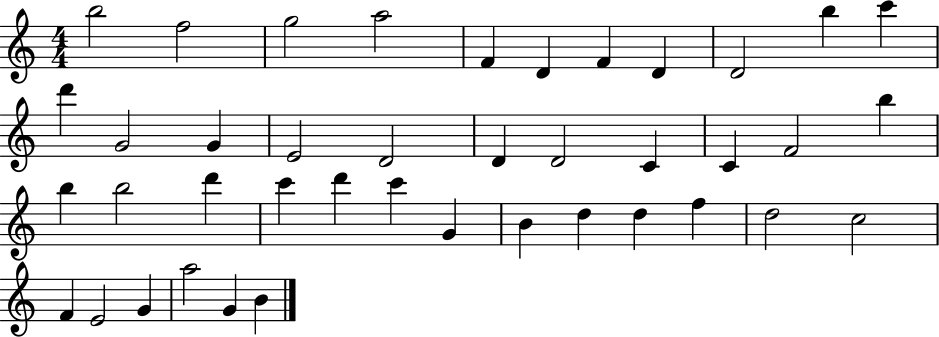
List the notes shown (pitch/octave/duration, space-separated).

B5/h F5/h G5/h A5/h F4/q D4/q F4/q D4/q D4/h B5/q C6/q D6/q G4/h G4/q E4/h D4/h D4/q D4/h C4/q C4/q F4/h B5/q B5/q B5/h D6/q C6/q D6/q C6/q G4/q B4/q D5/q D5/q F5/q D5/h C5/h F4/q E4/h G4/q A5/h G4/q B4/q